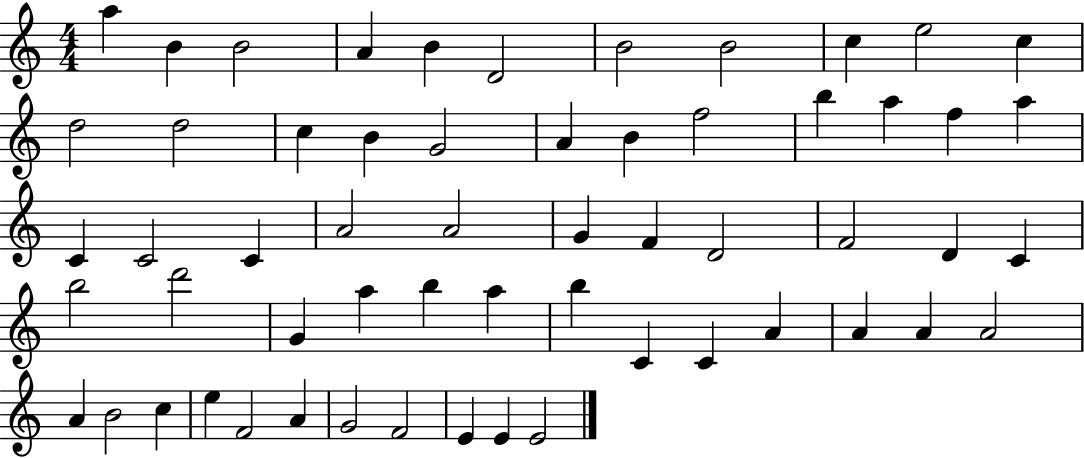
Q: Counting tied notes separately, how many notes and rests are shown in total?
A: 58